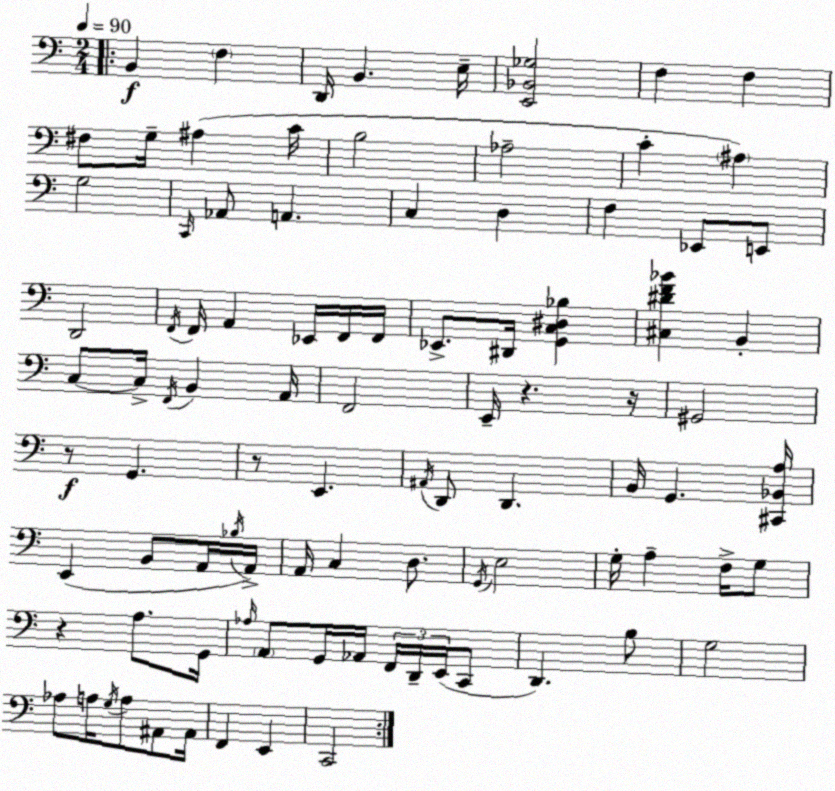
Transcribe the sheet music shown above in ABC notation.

X:1
T:
M:2/4
L:1/8
Q:1/4=90
K:C clef=bass
|: !f!B,,2 F,2 | D,,/2 B,,3 !tenuto!E,/2 | [E,,_B,,_G,]4 | F,2 F,2 |
^F, !tenuto!G,/2 (^A,2 C/2 | B,4 | !tenuto!_A,4 | .C2 ^A,2) |
G,4 | {C,,/2} _A,, =A,,3 | C,2 D,2 | F,2 _E,, =E,, |
D,,4 | {/F,,/2} F,,/2 A,,2 _E,,/2 F,,/2 F,,/2 | !accent!_E,,3/2 ^D,,/2 [G,,C,^D,_B,]2 | [^C,^DF_B]2 .=B,,2 |
C,- !accent!C,/2 {/F,,/2} B,,2 A,,/2 | F,,4 | !tenuto!E,,/2 z3 z/2 | ^G,,4 |
!f!z G,,3 | z E,,3 | {/^A,,/2} D,, D,,3 | B,,/2 G,,3 [^C,,_B,,A,]/2 |
(E,,2 B,, A,,/2 {/_B,/2} !accent!A,,/2) | A,,/2 C,2 D,3/2 | {/G,,/2} E,4 | .G,/2 !tenuto!A,2 !accent!F,/2 G, |
z2 A,3/2 G,,/2 | {_A,/2} =A,, G,,/2 _A,,/2 (3F,,/2 !tenuto!D,,/2 (E,,/2 C,, | D,,3) B, | G,4 |
_A, =A,/2 {/G,/2} =A, ^A,, ^A,,/2 | F,,2 E,,2 | C,,4 :|